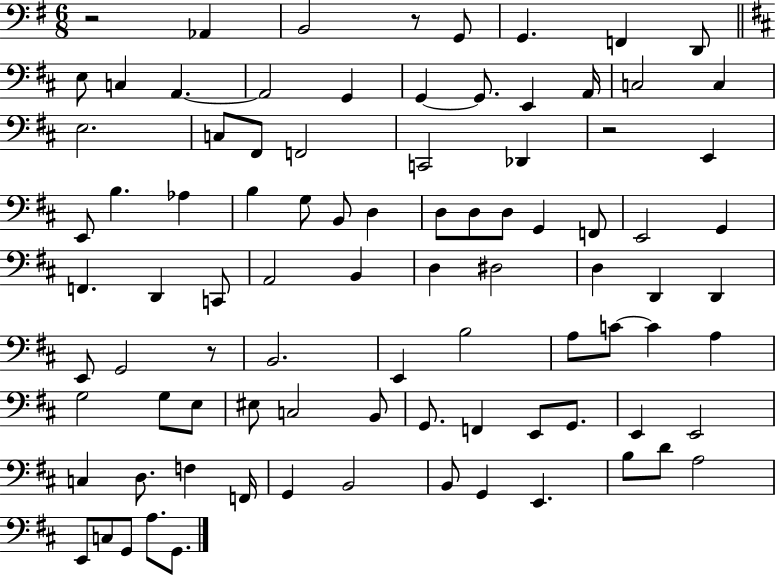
{
  \clef bass
  \numericTimeSignature
  \time 6/8
  \key g \major
  r2 aes,4 | b,2 r8 g,8 | g,4. f,4 d,8 | \bar "||" \break \key d \major e8 c4 a,4.~ | a,2 g,4 | g,4~ g,8. e,4 a,16 | c2 c4 | \break e2. | c8 fis,8 f,2 | c,2 des,4 | r2 e,4 | \break e,8 b4. aes4 | b4 g8 b,8 d4 | d8 d8 d8 g,4 f,8 | e,2 g,4 | \break f,4. d,4 c,8 | a,2 b,4 | d4 dis2 | d4 d,4 d,4 | \break e,8 g,2 r8 | b,2. | e,4 b2 | a8 c'8~ c'4 a4 | \break g2 g8 e8 | eis8 c2 b,8 | g,8. f,4 e,8 g,8. | e,4 e,2 | \break c4 d8. f4 f,16 | g,4 b,2 | b,8 g,4 e,4. | b8 d'8 a2 | \break e,8 c8 g,8 a8. g,8. | \bar "|."
}